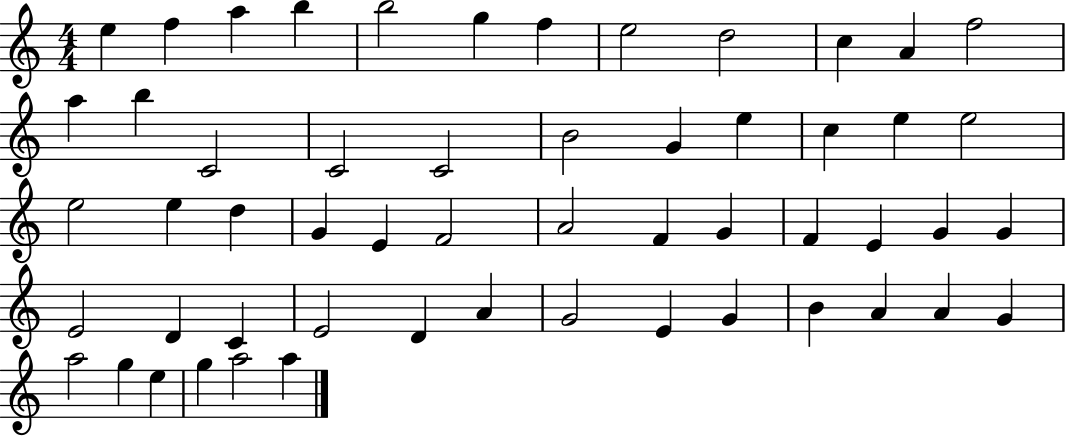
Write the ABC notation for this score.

X:1
T:
M:4/4
L:1/8
K:C
e2 f2 a2 b2 | b4 g2 f2 | e4 d4 | c2 A2 f4 |
a2 b2 C4 | C4 C4 | B4 G2 e2 | c2 e2 e4 |
e4 e2 d2 | G2 E2 F4 | A4 F2 G2 | F2 E2 G2 G2 |
E4 D2 C2 | E4 D2 A2 | G4 E2 G2 | B2 A2 A2 G2 |
a4 g2 e2 | g2 a4 a2 |]